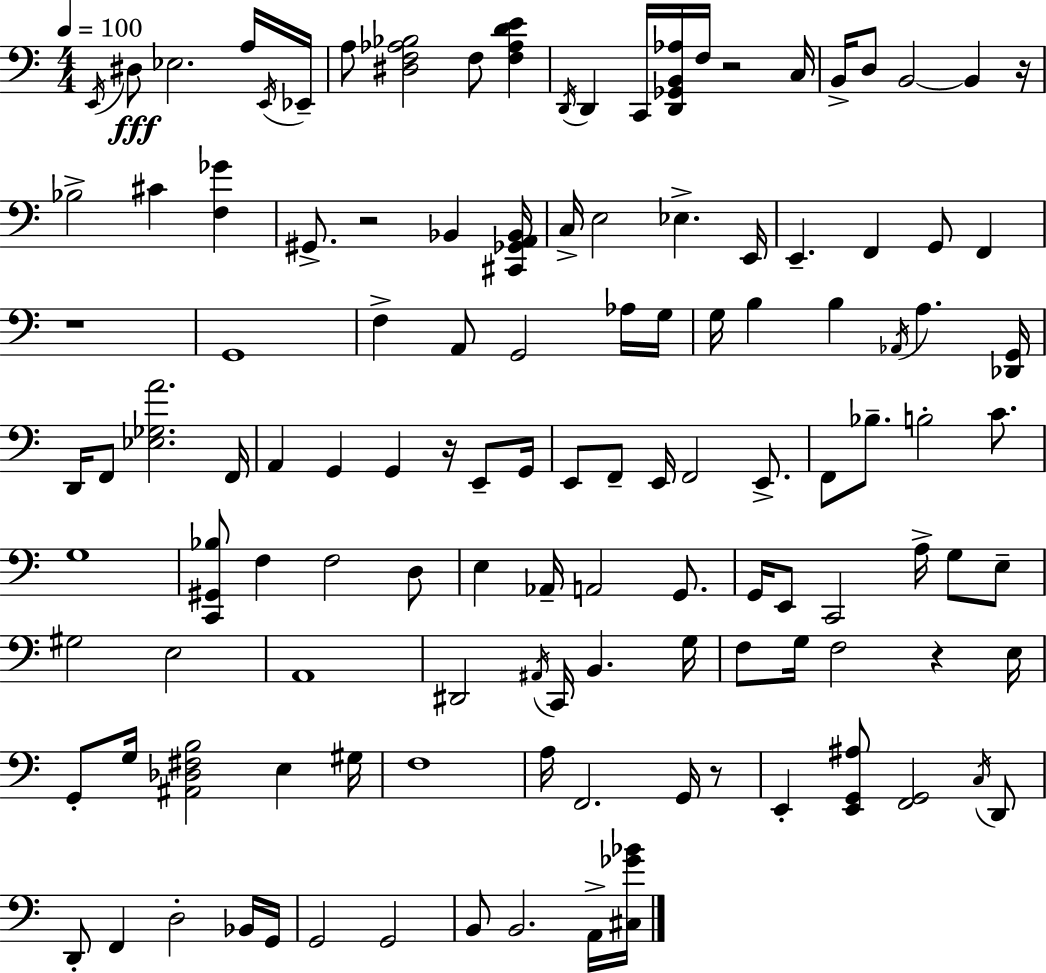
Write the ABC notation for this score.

X:1
T:
M:4/4
L:1/8
Q:1/4=100
K:C clef=bass
{/E,,/2} !fff!^D, _E,6 A,/2 {/=E,,/2} !tenuto!_E,,/2 | A, [^D,F,_A,_B,]4 F, [F,_A,=DE]2 | {/D,,/2} D,,2 C,,/2 [D,,_G,,B,,_A,]/2 F,/2 z4 C,/2 | !accent!B,,/2 D, B,,4- B,,2 z/2 |
!accent!_B,4 ^C2 [F,_G]2 | !accent!^G,,3/2 z4 _B,,2 [^C,,_G,,A,,_B,,]/2 | !accent!C,/2 E,4 !accent!_E,3 =E,,/2 | !tenuto!E,,3 F,,2 G,, F,,2 |
z8 | G,,8 | !accent!F,2 A,, G,,4 _A,/2 G,/2 | G,/2 B,2 B,2 {/_A,,/2} =A,3 [_D,,G,,]/2 |
D,,/2 F,, [_E,_G,A]6 F,,/2 | A,,2 G,,2 G,,2 z/2 !tenuto!E,, G,,/2 | E,, !tenuto!F,, E,,/2 F,,4 !accent!E,,3/2 | F,, !tenuto!_B,3/2 .=B,4 C3/2 |
G,8 | [C,,^G,,_B,] F,2 F,4 D, | E,2 !tenuto!_A,,/2 =A,,4 G,,3/2 | G,,/2 E,, C,,4 !accent!A,/2 G, !tenuto!E, |
^G,4 E,4 | A,,8 | ^D,,4 {/^A,,/2} C,,/2 B,,3 G,/2 | F, G,/2 F,4 z2 E,/2 |
.G,, G,/2 [^A,,_D,^F,B,]4 E,2 ^G,/2 | F,8 | A,/2 F,,6 G,,/2 z | .E,,2 [E,,G,,^A,] [F,,G,,]4 {/C,/2} D,, |
.D,, F,,2 .D,4 _B,,/2 G,,/2 | G,,4 G,,4 | B,, B,,6 !accent!A,,/2 [^C,_G_B]/2 |]